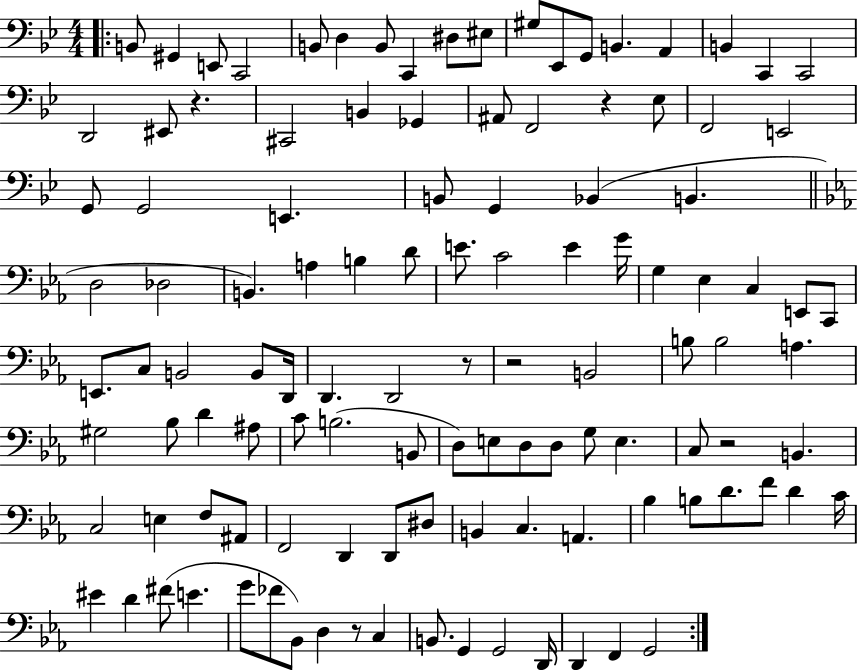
{
  \clef bass
  \numericTimeSignature
  \time 4/4
  \key bes \major
  \repeat volta 2 { \bar ".|:" b,8 gis,4 e,8 c,2 | b,8 d4 b,8 c,4 dis8 eis8 | gis8 ees,8 g,8 b,4. a,4 | b,4 c,4 c,2 | \break d,2 eis,8 r4. | cis,2 b,4 ges,4 | ais,8 f,2 r4 ees8 | f,2 e,2 | \break g,8 g,2 e,4. | b,8 g,4 bes,4( b,4. | \bar "||" \break \key ees \major d2 des2 | b,4.) a4 b4 d'8 | e'8. c'2 e'4 g'16 | g4 ees4 c4 e,8 c,8 | \break e,8. c8 b,2 b,8 d,16 | d,4. d,2 r8 | r2 b,2 | b8 b2 a4. | \break gis2 bes8 d'4 ais8 | c'8 b2.( b,8 | d8) e8 d8 d8 g8 e4. | c8 r2 b,4. | \break c2 e4 f8 ais,8 | f,2 d,4 d,8 dis8 | b,4 c4. a,4. | bes4 b8 d'8. f'8 d'4 c'16 | \break eis'4 d'4 fis'8( e'4. | g'8 fes'8 bes,8) d4 r8 c4 | b,8. g,4 g,2 d,16 | d,4 f,4 g,2 | \break }
}